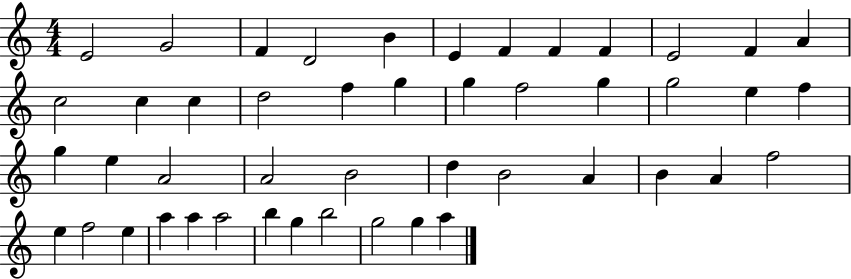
E4/h G4/h F4/q D4/h B4/q E4/q F4/q F4/q F4/q E4/h F4/q A4/q C5/h C5/q C5/q D5/h F5/q G5/q G5/q F5/h G5/q G5/h E5/q F5/q G5/q E5/q A4/h A4/h B4/h D5/q B4/h A4/q B4/q A4/q F5/h E5/q F5/h E5/q A5/q A5/q A5/h B5/q G5/q B5/h G5/h G5/q A5/q